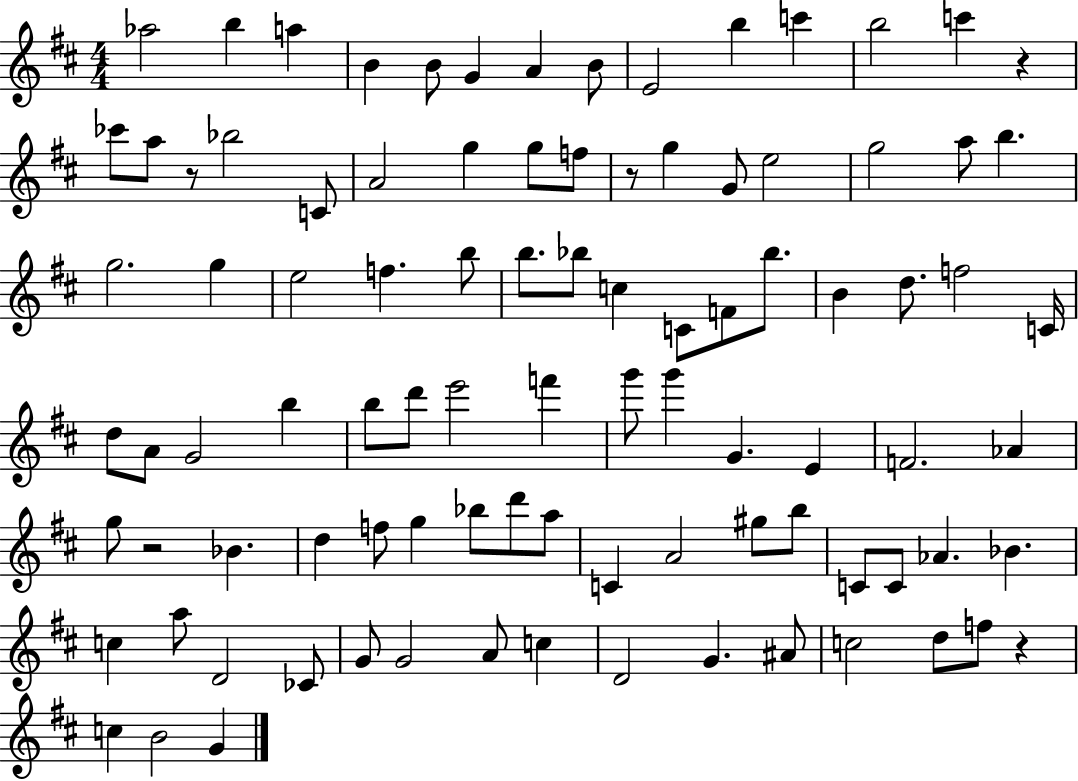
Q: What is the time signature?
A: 4/4